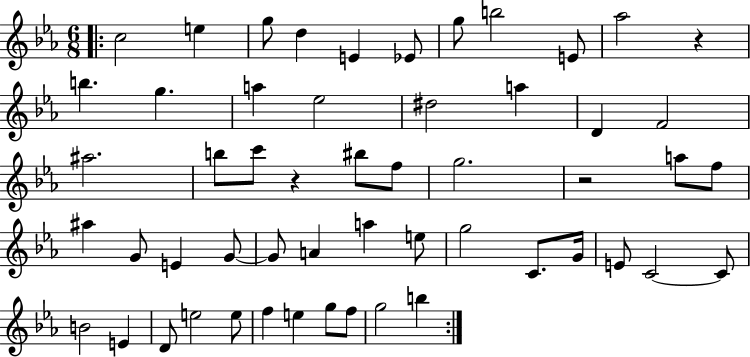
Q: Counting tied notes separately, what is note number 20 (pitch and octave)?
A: B5